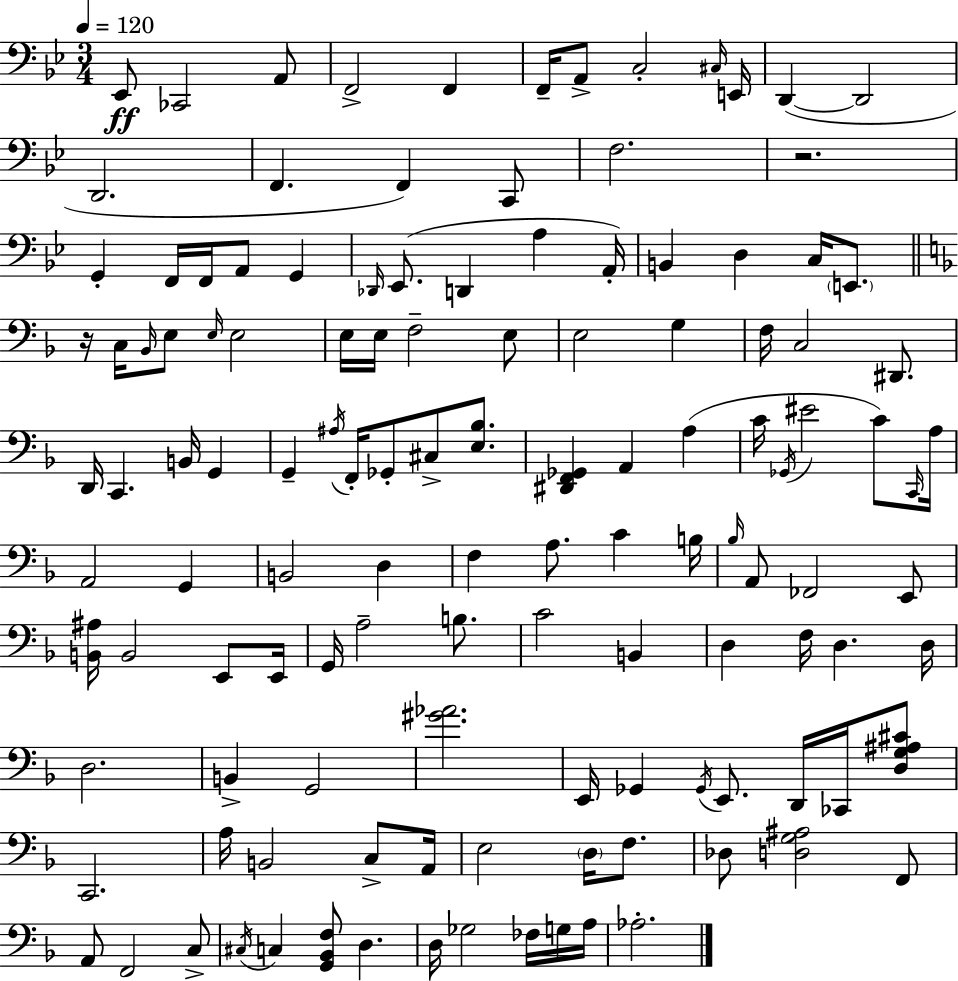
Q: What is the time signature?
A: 3/4